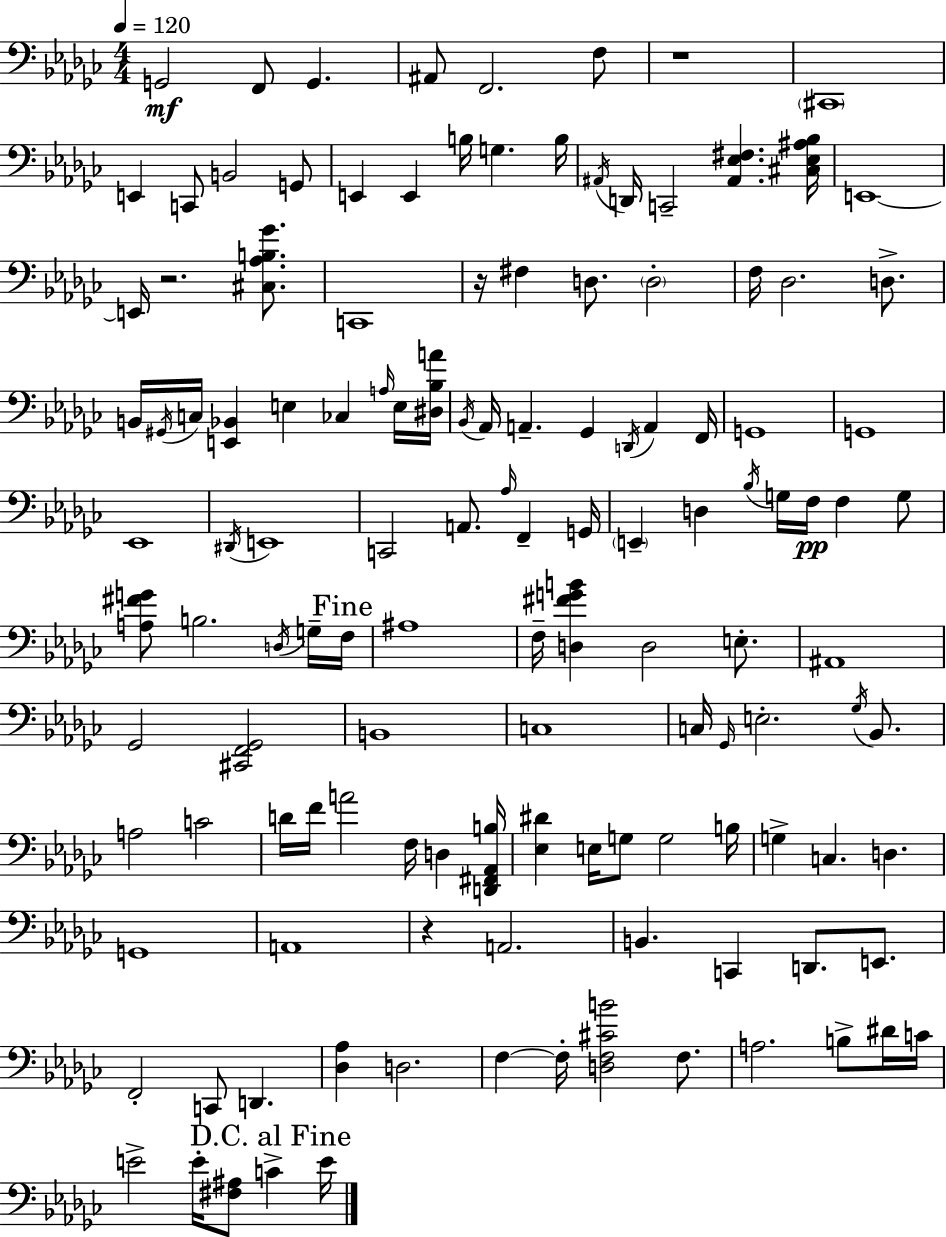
X:1
T:
M:4/4
L:1/8
Q:1/4=120
K:Ebm clef=bass
!mf!=G,,4 F,, =G,,3 | ^A,, F,,6 F, | z8 | ^C,,8 |
=E,,2 =C,, =B,,4 =G,, | =E,,2 =E,,2 =B,/2 =G,3 =B,/2 | {/^A,,/2} =D,,/2 !tenuto!=C,,4 [^A,,E,^F,]3 [^C,E,^A,B,]/2 | =E,,8- |
=E,,/2 z6 [^C,A,=B,G]3/2 | =C,,8 | z/2 ^F,2 =D,3/2 .=D,4 | F,/2 D,6 !accent!=D,3/2 |
=B,,/2 {/^G,,/2} =C,/2 [=E,,_B,,]2 =E,2 _C,2 {=A,/2} =E,/2 [^D,_B,=A]/2 | {/B,,/2} A,,/2 !tenuto!=A,,3 G,,2 {/=D,,/2} =A,,2 F,,/2 | =G,,8 | =G,,8 |
E,,8 | {/^D,,/2} =E,,8 | =C,,4 =A,,3/2 {_A,/2} !tenuto!F,,2 =G,,/2 | !tenuto!=E,,2 =D,2 {/B,/2} =G,/2 !pp!F,/2 F,2 =G, |
[=A,^F=G] =B,6 {/=D,/2} !tenuto!=G,/2 =F,/2 "^Fine"| ^A,8 | !tenuto!F,/2 [=D,^F=G=B]2 =D,4 .=E,3/2 | ^A,,8 |
G,,4 [^C,,F,,G,,]4 | =B,,8 | =C,8 | =C,/2 {G,,/2} .=E,6 {/G,/2} B,,3/2 |
=A,4 =C4 | =D/2 F/2 =A4 F,/2 =D,2 [=D,,^F,,_A,,=B,]/2 | [E,^D]2 =E,/2 =G, =G,4 =B,/2 | !accent!=G,2 =C,3 =D,3 |
=G,,8 | =A,,8 | z2 =A,,6 | =B,,3 =C,,2 =D,,3/2 =E,,3/2 |
.F,,4 =C,, =D,,3 | [D,A,]2 =D,6 | F,2- .F,/2 [=D,F,^C=B]4 F,3/2 | =A,6 !accent!=B, ^D/2 =C/2 |
!accent!=E4 .=E/2 [^F,^A,] !accent!=C2 =E/2 "^D.C. al Fine"|]